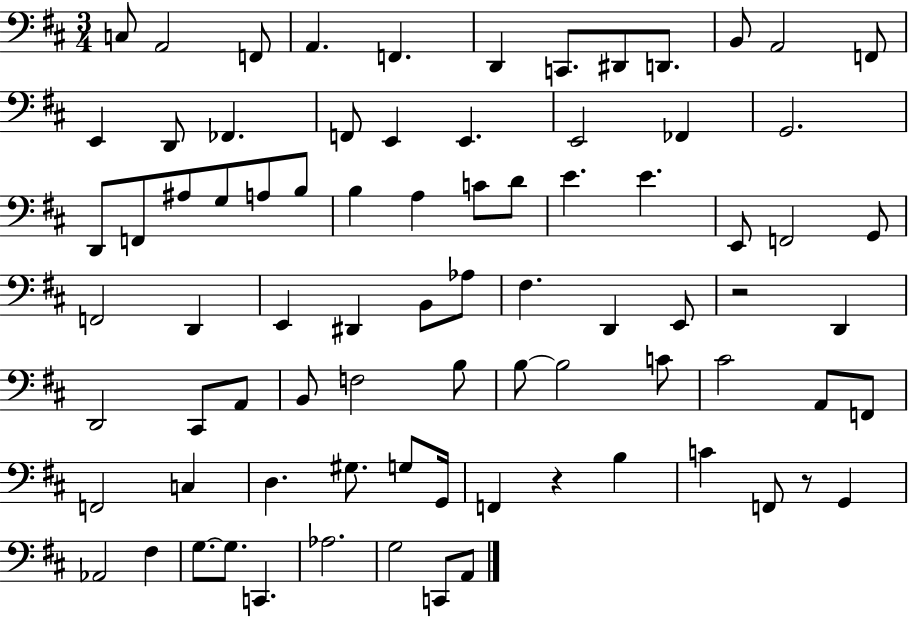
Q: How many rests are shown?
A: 3